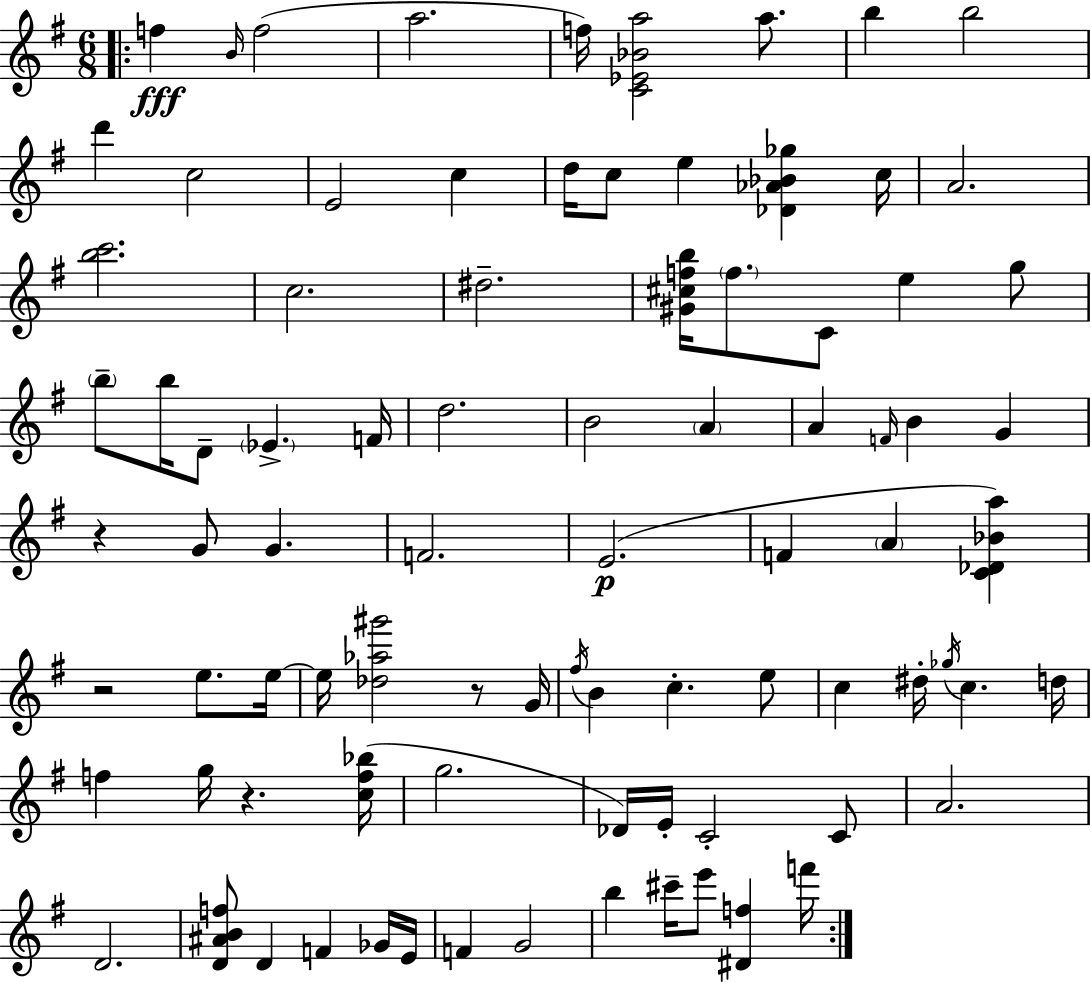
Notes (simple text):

F5/q {B4/s} F5/h A5/h. F5/s [C4,Eb4,Bb4,A5]/h A5/e. B5/q B5/h D6/q C5/h E4/h C5/q D5/s C5/e E5/q [Db4,Ab4,Bb4,Gb5]/q C5/s A4/h. [B5,C6]/h. C5/h. D#5/h. [G#4,C#5,F5,B5]/s F5/e. C4/e E5/q G5/e B5/e B5/s D4/e Eb4/q. F4/s D5/h. B4/h A4/q A4/q {F4/s} B4/q G4/q R/q G4/e G4/q. F4/h. E4/h. F4/q A4/q [C4,Db4,Bb4,A5]/q R/h E5/e. E5/s E5/s [Db5,Ab5,G#6]/h R/e G4/s {F#5/s} B4/q C5/q. E5/e C5/q D#5/s {Gb5/s} C5/q. D5/s F5/q G5/s R/q. [C5,F5,Bb5]/s G5/h. Db4/s E4/s C4/h C4/e A4/h. D4/h. [D4,A#4,B4,F5]/e D4/q F4/q Gb4/s E4/s F4/q G4/h B5/q C#6/s E6/e [D#4,F5]/q F6/s